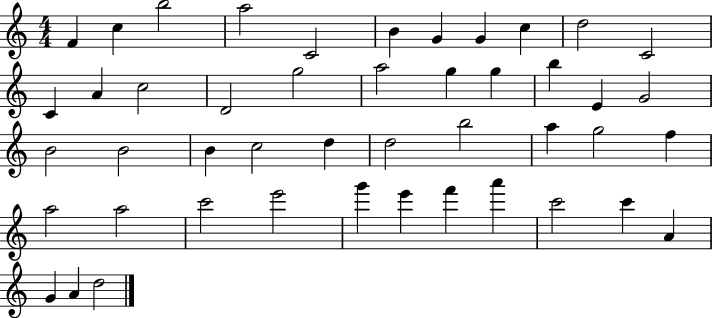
{
  \clef treble
  \numericTimeSignature
  \time 4/4
  \key c \major
  f'4 c''4 b''2 | a''2 c'2 | b'4 g'4 g'4 c''4 | d''2 c'2 | \break c'4 a'4 c''2 | d'2 g''2 | a''2 g''4 g''4 | b''4 e'4 g'2 | \break b'2 b'2 | b'4 c''2 d''4 | d''2 b''2 | a''4 g''2 f''4 | \break a''2 a''2 | c'''2 e'''2 | g'''4 e'''4 f'''4 a'''4 | c'''2 c'''4 a'4 | \break g'4 a'4 d''2 | \bar "|."
}